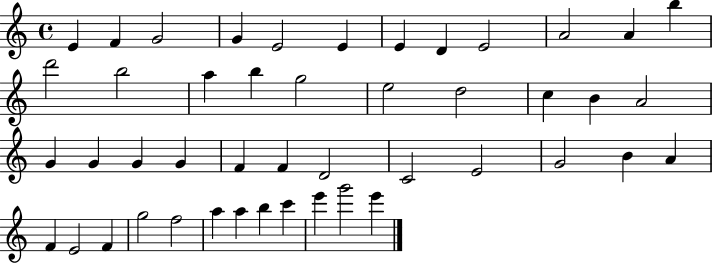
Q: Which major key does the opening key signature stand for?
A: C major